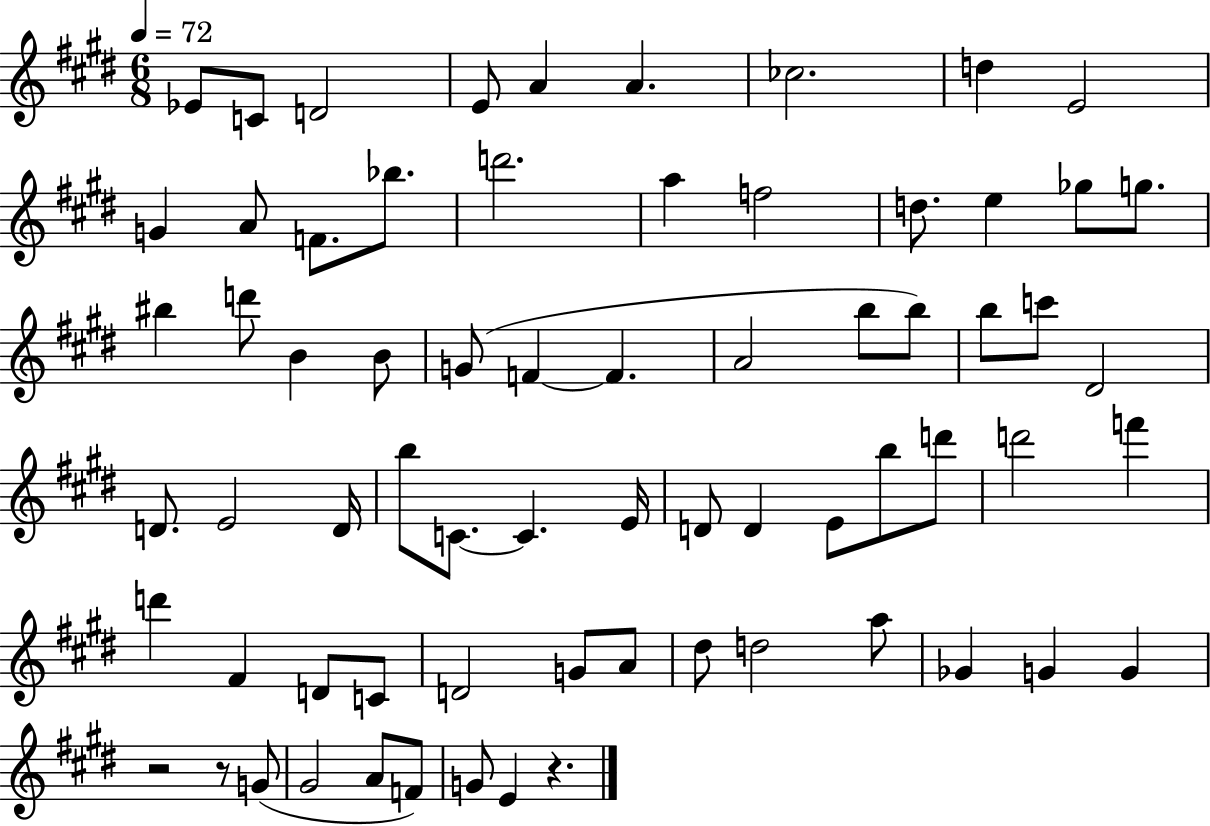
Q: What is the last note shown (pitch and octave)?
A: E4